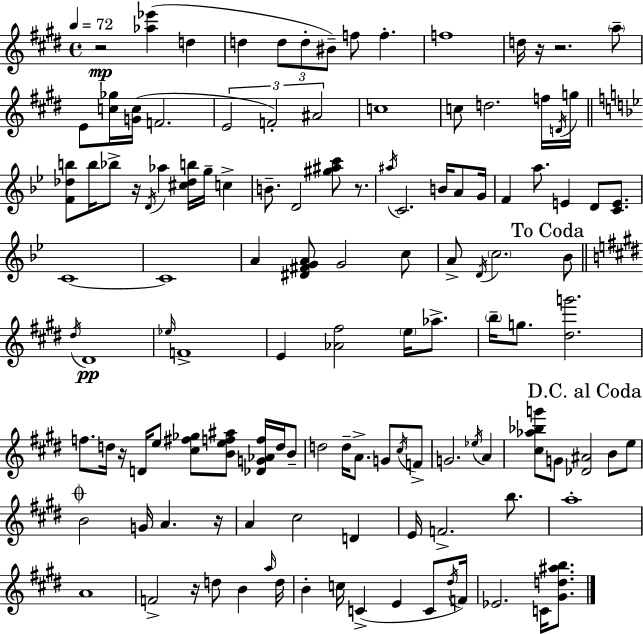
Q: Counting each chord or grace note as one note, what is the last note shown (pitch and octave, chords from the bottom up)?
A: [G#4,D5,A#5,B5]